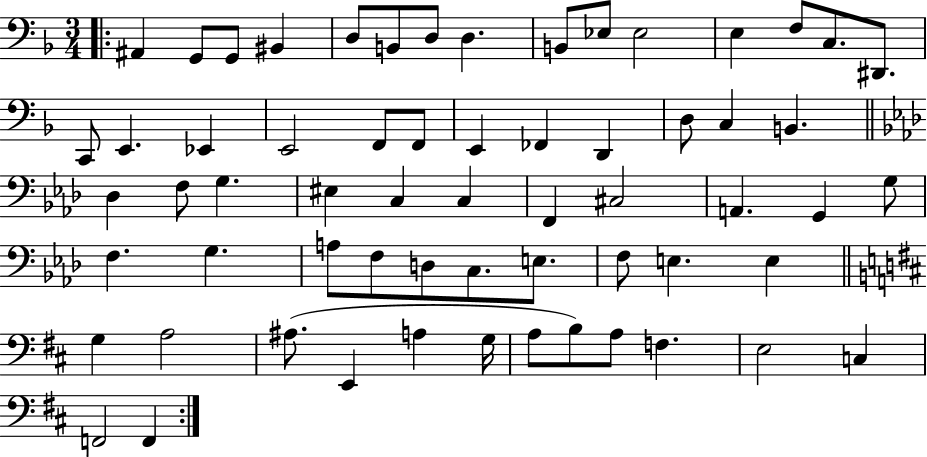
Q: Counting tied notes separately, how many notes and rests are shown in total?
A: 62